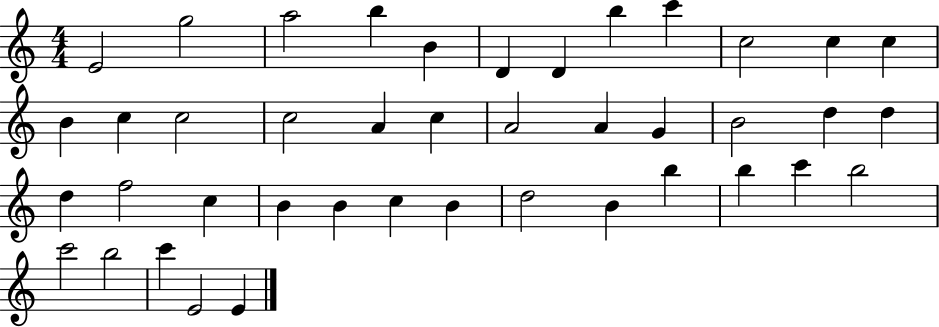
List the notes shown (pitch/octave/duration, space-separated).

E4/h G5/h A5/h B5/q B4/q D4/q D4/q B5/q C6/q C5/h C5/q C5/q B4/q C5/q C5/h C5/h A4/q C5/q A4/h A4/q G4/q B4/h D5/q D5/q D5/q F5/h C5/q B4/q B4/q C5/q B4/q D5/h B4/q B5/q B5/q C6/q B5/h C6/h B5/h C6/q E4/h E4/q